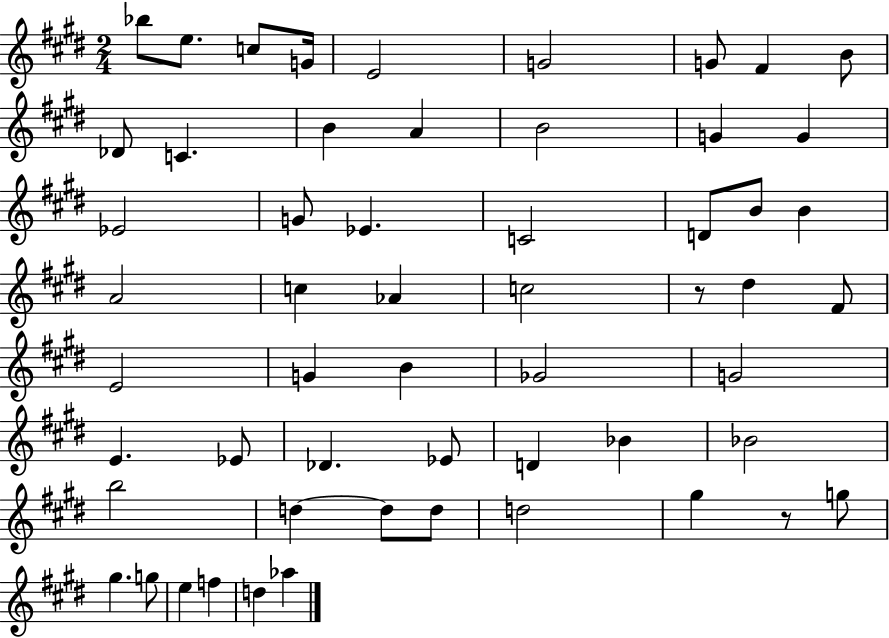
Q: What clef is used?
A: treble